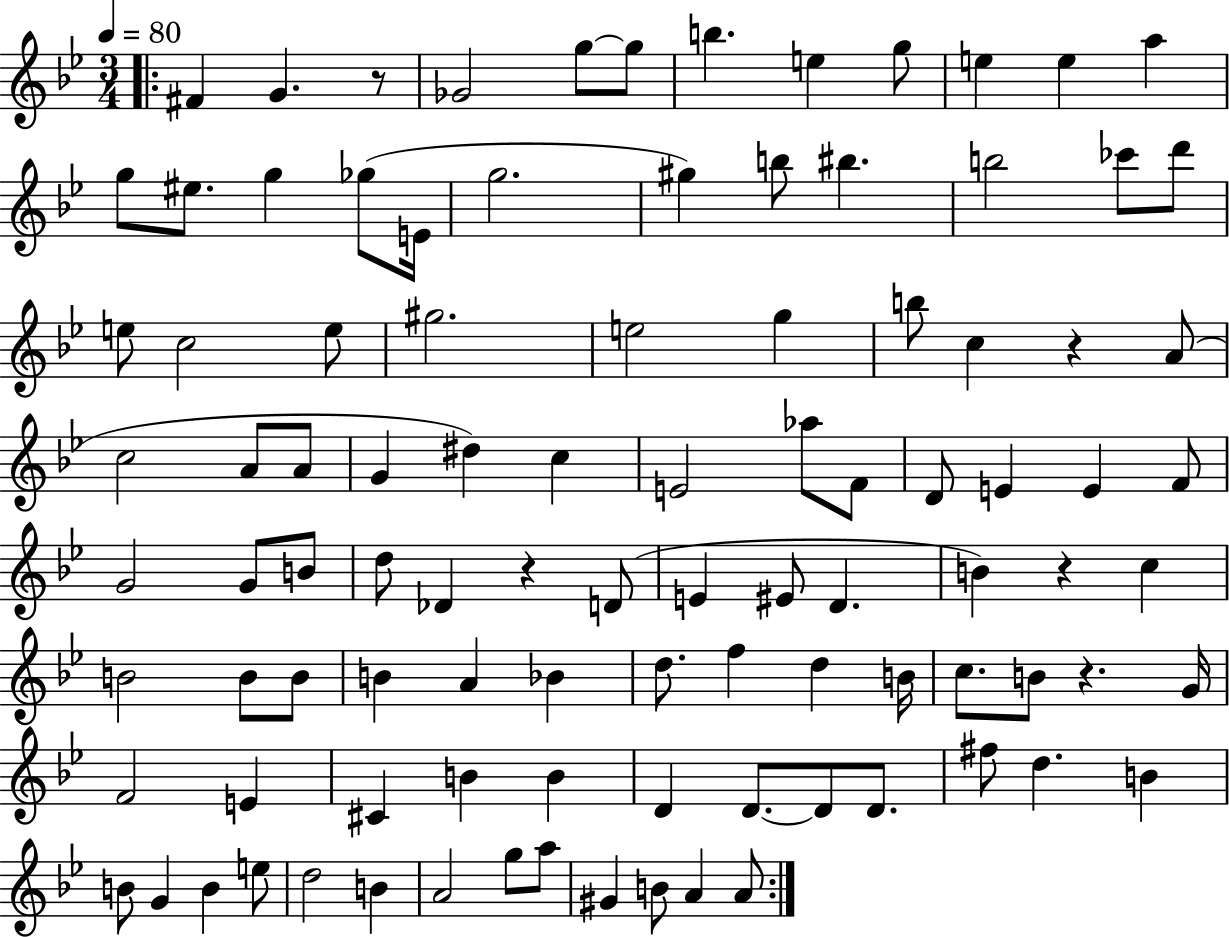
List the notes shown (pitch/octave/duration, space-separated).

F#4/q G4/q. R/e Gb4/h G5/e G5/e B5/q. E5/q G5/e E5/q E5/q A5/q G5/e E#5/e. G5/q Gb5/e E4/s G5/h. G#5/q B5/e B#5/q. B5/h Cb6/e D6/e E5/e C5/h E5/e G#5/h. E5/h G5/q B5/e C5/q R/q A4/e C5/h A4/e A4/e G4/q D#5/q C5/q E4/h Ab5/e F4/e D4/e E4/q E4/q F4/e G4/h G4/e B4/e D5/e Db4/q R/q D4/e E4/q E#4/e D4/q. B4/q R/q C5/q B4/h B4/e B4/e B4/q A4/q Bb4/q D5/e. F5/q D5/q B4/s C5/e. B4/e R/q. G4/s F4/h E4/q C#4/q B4/q B4/q D4/q D4/e. D4/e D4/e. F#5/e D5/q. B4/q B4/e G4/q B4/q E5/e D5/h B4/q A4/h G5/e A5/e G#4/q B4/e A4/q A4/e